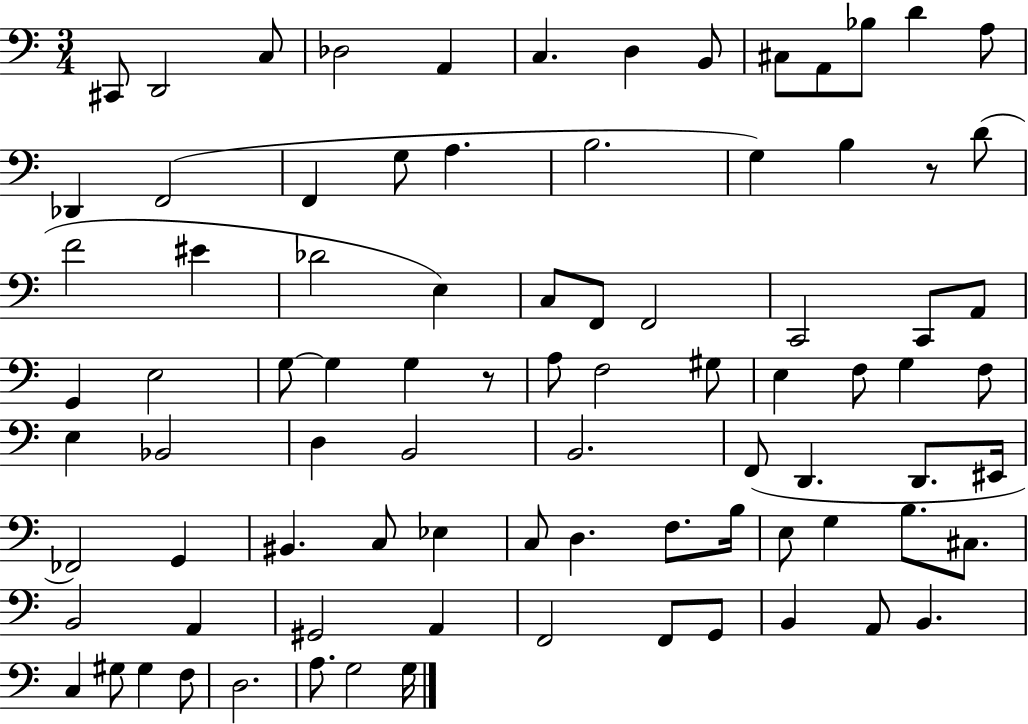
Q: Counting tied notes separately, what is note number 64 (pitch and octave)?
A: G3